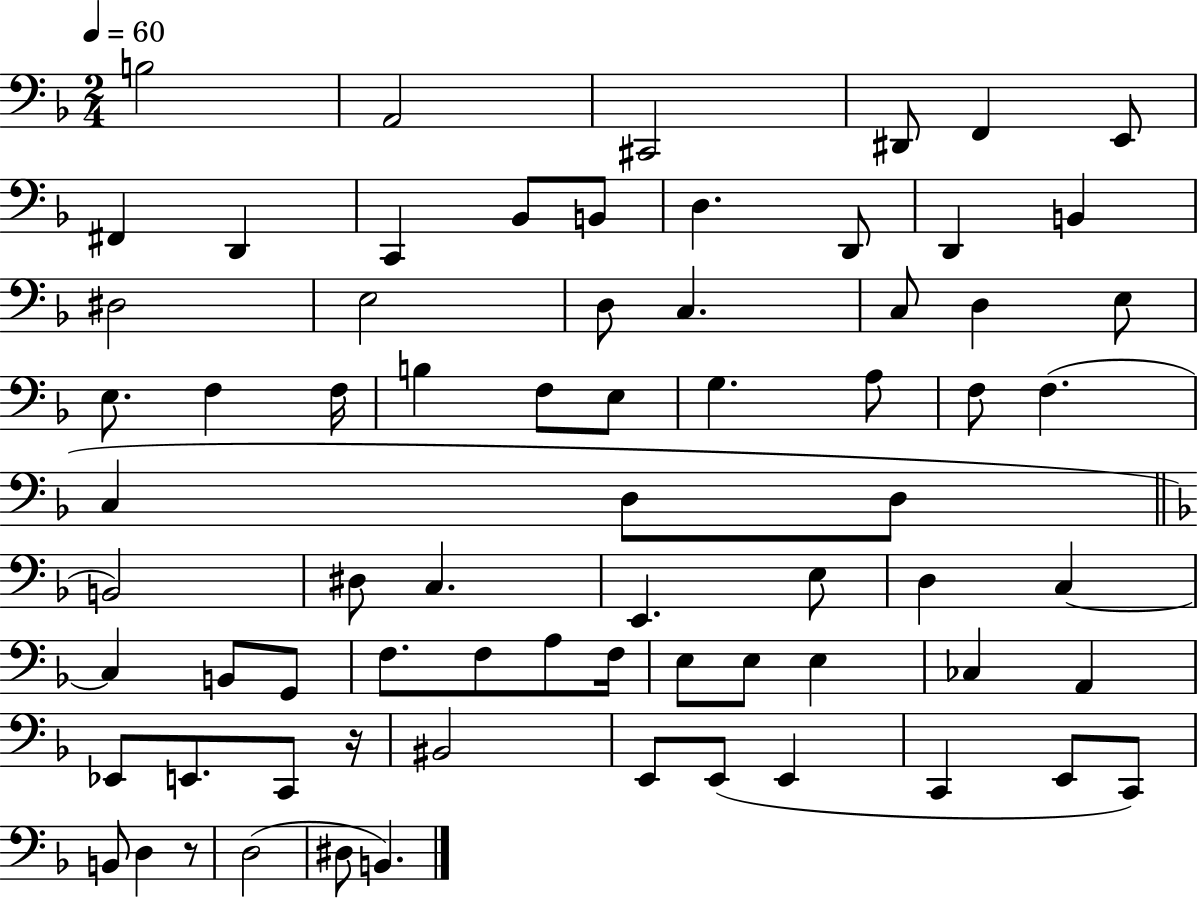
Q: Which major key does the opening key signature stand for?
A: F major